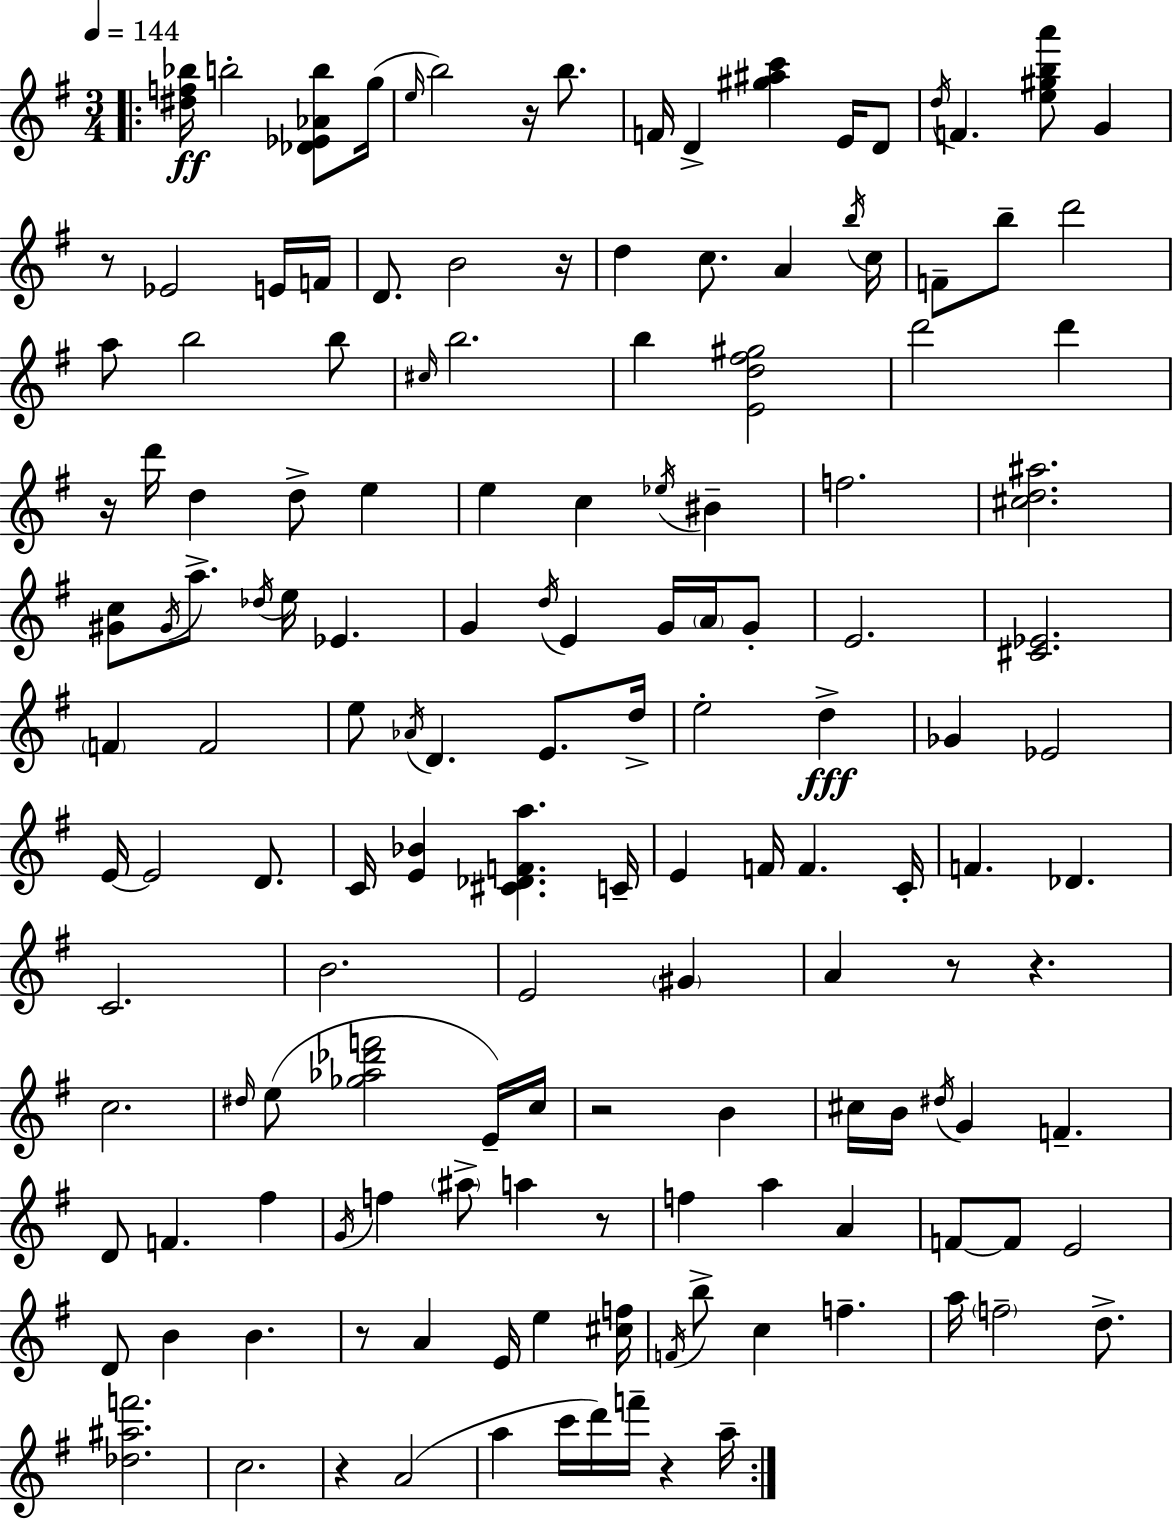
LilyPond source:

{
  \clef treble
  \numericTimeSignature
  \time 3/4
  \key g \major
  \tempo 4 = 144
  \repeat volta 2 { \bar ".|:" <dis'' f'' bes''>16\ff b''2-. <des' ees' aes' b''>8 g''16( | \grace { e''16 } b''2) r16 b''8. | f'16 d'4-> <gis'' ais'' c'''>4 e'16 d'8 | \acciaccatura { d''16 } f'4. <e'' gis'' b'' a'''>8 g'4 | \break r8 ees'2 e'16 f'16 | d'8. b'2 r16 | d''4 c''8. a'4 \acciaccatura { b''16 } c''16 | f'8-- b''8-- d'''2 | \break a''8 b''2 b''8 | \grace { cis''16 } b''2. | b''4 <e' d'' fis'' gis''>2 | d'''2 d'''4 | \break r16 d'''16 d''4 d''8-> e''4 | e''4 c''4 \acciaccatura { ees''16 } bis'4-- | f''2. | <cis'' d'' ais''>2. | \break <gis' c''>8 \acciaccatura { gis'16 } a''8.-> \acciaccatura { des''16 } e''16 ees'4. | g'4 \acciaccatura { d''16 } e'4 g'16 \parenthesize a'16 g'8-. | e'2. | <cis' ees'>2. | \break \parenthesize f'4 f'2 | e''8 \acciaccatura { aes'16 } d'4. e'8. d''16-> | e''2-. d''4->\fff | ges'4 ees'2 | \break e'16~ e'2 d'8. | c'16 <e' bes'>4 <cis' des' f' a''>4. c'16-- | e'4 f'16 f'4. c'16-. | f'4. des'4. | \break c'2. | b'2. | e'2 \parenthesize gis'4 | a'4 r8 r4. | \break c''2. | \grace { dis''16 } e''8( <ges'' aes'' des''' f'''>2 e'16--) c''16 | r2 b'4 | cis''16 b'16 \acciaccatura { dis''16 } g'4 f'4.-- | \break d'8 f'4. fis''4 | \acciaccatura { g'16 } f''4 \parenthesize ais''8-> a''4 r8 | f''4 a''4 a'4 | f'8~ f'8 e'2 | \break d'8 b'4 b'4. | r8 a'4 e'16 e''4 <cis'' f''>16 | \acciaccatura { f'16 } b''8-> c''4 f''4.-- | a''16 \parenthesize f''2-- d''8.-> | \break <des'' ais'' f'''>2. | c''2. | r4 a'2( | a''4 c'''16 d'''16) f'''16-- r4 a''16-- | \break }
}